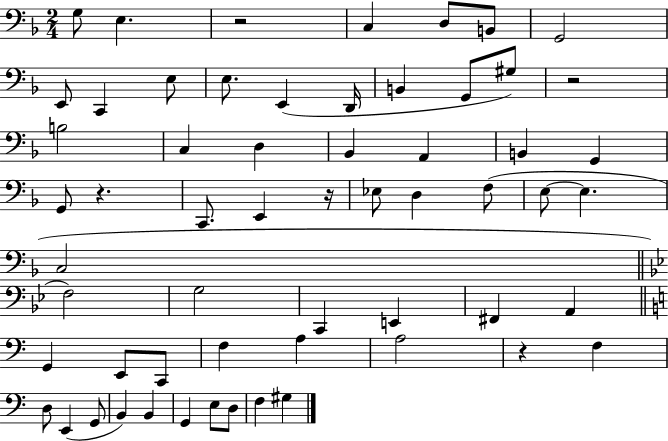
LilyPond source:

{
  \clef bass
  \numericTimeSignature
  \time 2/4
  \key f \major
  g8 e4. | r2 | c4 d8 b,8 | g,2 | \break e,8 c,4 e8 | e8. e,4( d,16 | b,4 g,8 gis8) | r2 | \break b2 | c4 d4 | bes,4 a,4 | b,4 g,4 | \break g,8 r4. | c,8. e,4 r16 | ees8 d4 f8( | e8~ e4. | \break c2 | \bar "||" \break \key bes \major f2) | g2 | c,4 e,4 | fis,4 a,4 | \break \bar "||" \break \key c \major g,4 e,8 c,8 | f4 a4 | a2 | r4 f4 | \break d8 e,4( g,8 | b,4) b,4 | g,4 e8 d8 | f4 gis4 | \break \bar "|."
}